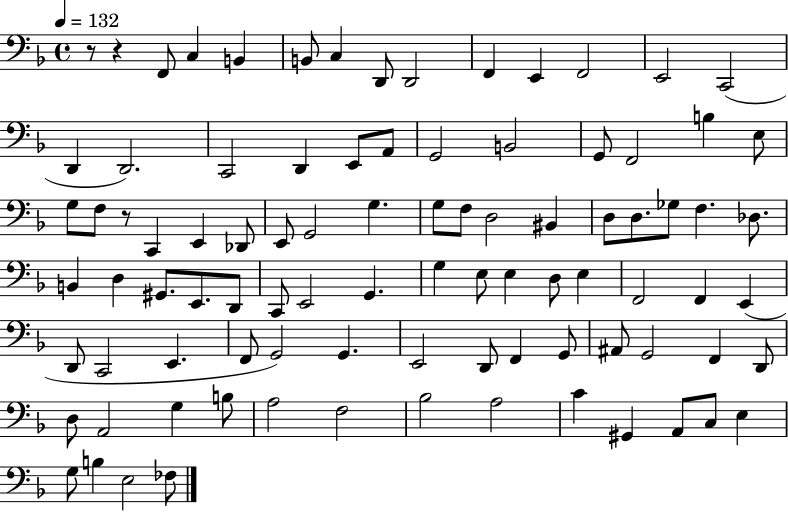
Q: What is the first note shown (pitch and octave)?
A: F2